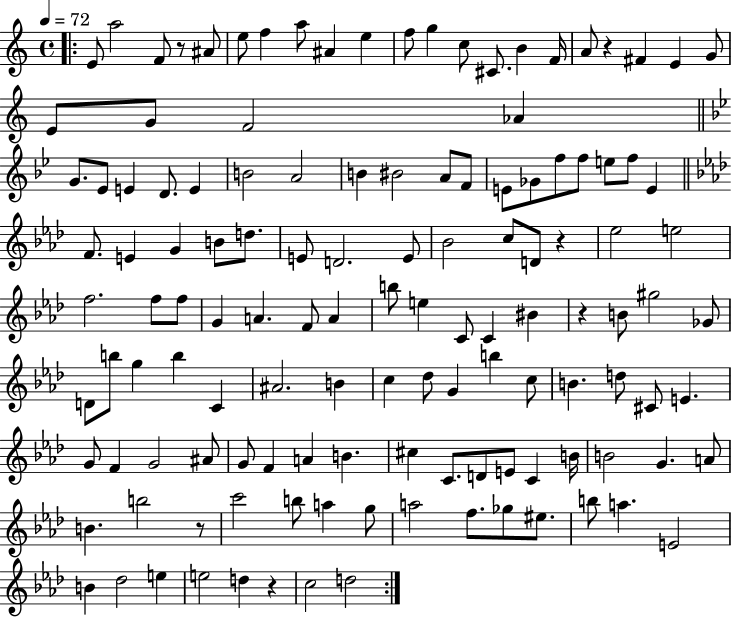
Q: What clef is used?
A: treble